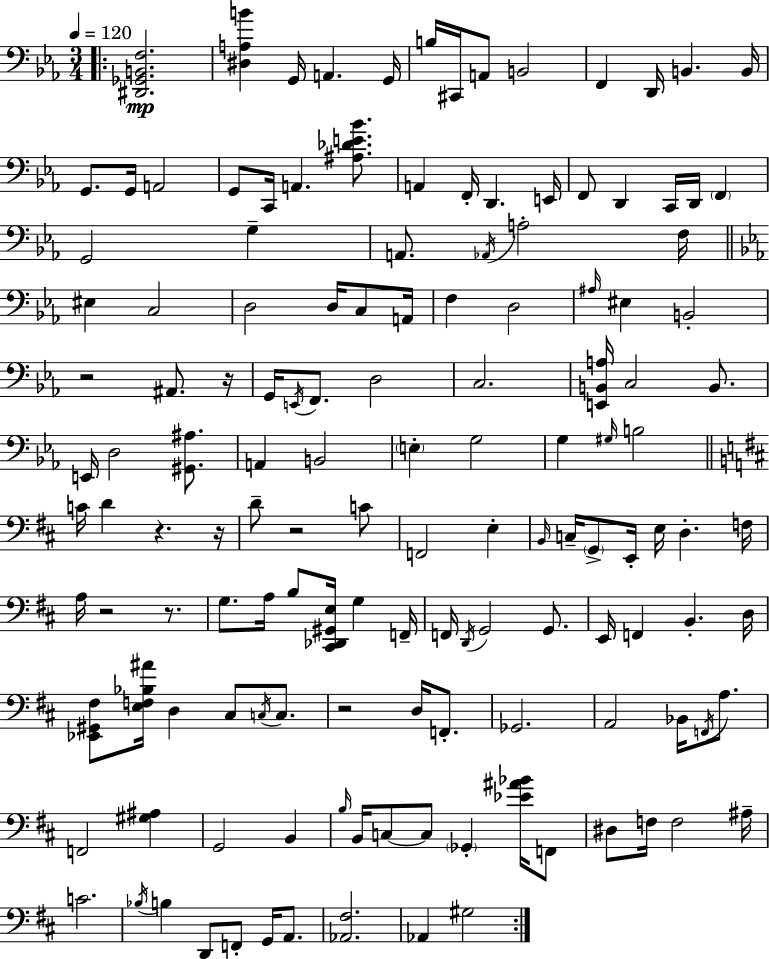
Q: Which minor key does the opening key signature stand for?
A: C minor